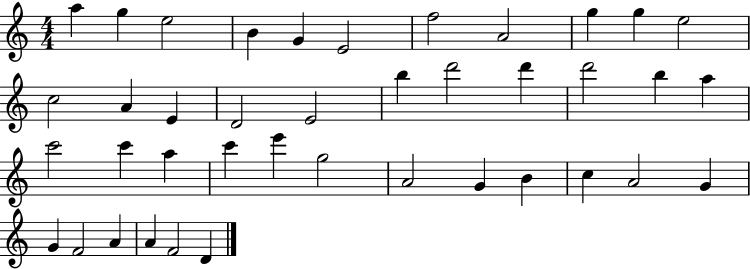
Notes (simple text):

A5/q G5/q E5/h B4/q G4/q E4/h F5/h A4/h G5/q G5/q E5/h C5/h A4/q E4/q D4/h E4/h B5/q D6/h D6/q D6/h B5/q A5/q C6/h C6/q A5/q C6/q E6/q G5/h A4/h G4/q B4/q C5/q A4/h G4/q G4/q F4/h A4/q A4/q F4/h D4/q